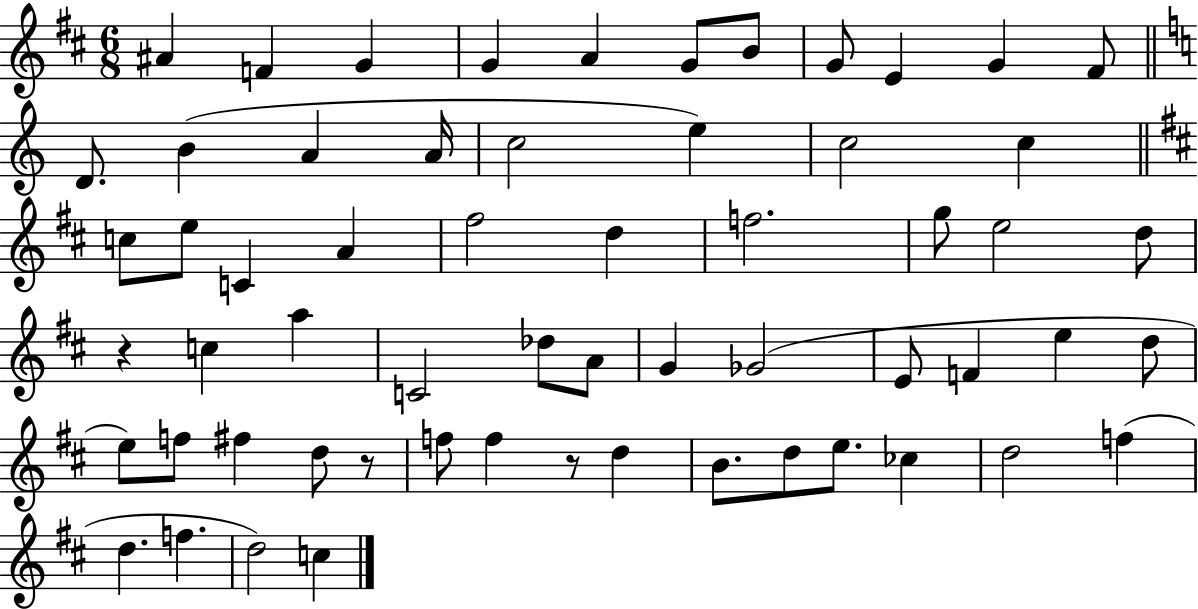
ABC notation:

X:1
T:
M:6/8
L:1/8
K:D
^A2 =F2 G2 | G2 A2 G B | G E2 G2 F ||
K:C
D3/2 (B2 A2 A/2 | c4 e2) | c4 c2 ||
K:D
=c e =C2 A2 | f4 d2 | =f6 | g e4 d |
z2 =c2 a2 | =C4 _d A | G2 (_G4 | E =F2 e2 d |
e) =f ^f2 d z | =f =f2 z d2 | B3/2 d e3/2 _c2 | d4 (=f2 |
d3 =f3 | d4) =c2 |]